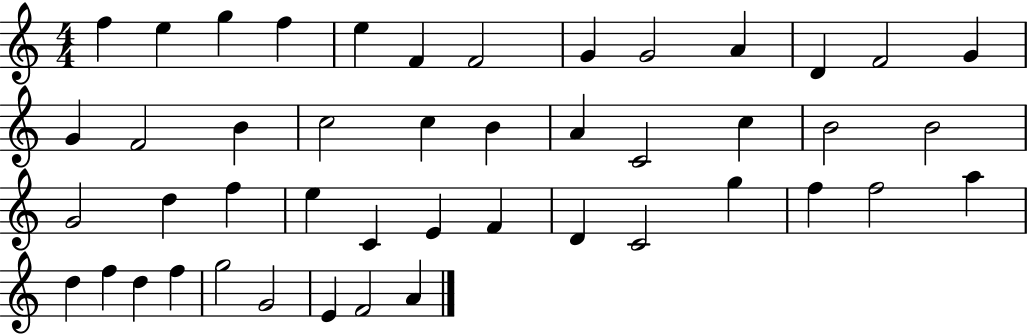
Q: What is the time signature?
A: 4/4